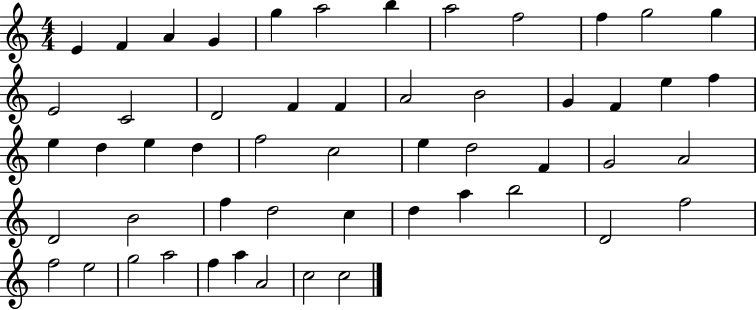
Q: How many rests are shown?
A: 0